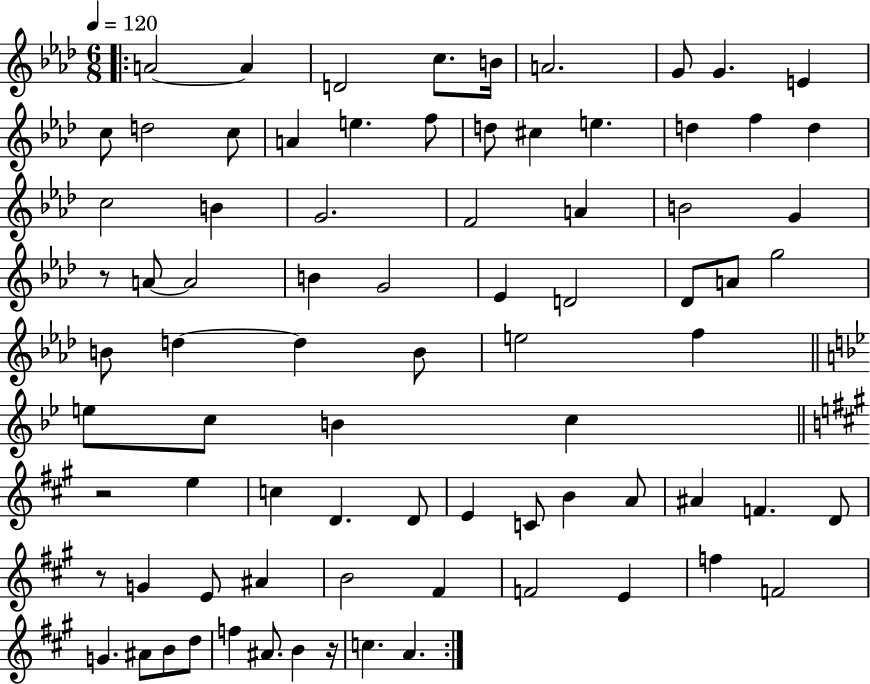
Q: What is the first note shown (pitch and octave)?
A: A4